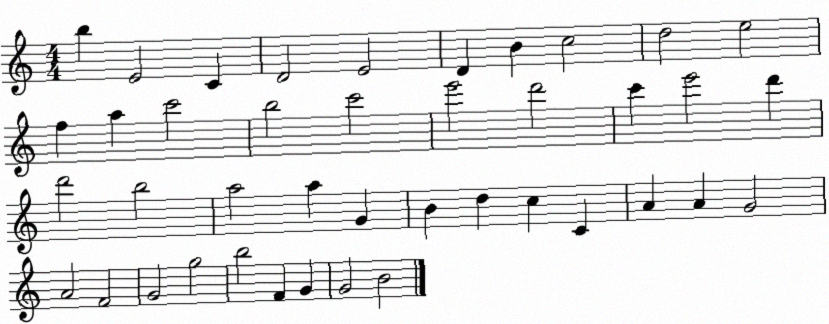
X:1
T:
M:4/4
L:1/8
K:C
b2 E4 C2 | D4 E4 | D2 B2 c4 | d4 e4 |
f2 a2 c'4 | b4 c'4 | e'4 d'4 | c'2 e'4 d'2 |
d'4 b4 | a4 a2 G2 | B2 d2 c2 C2 | A2 A2 G4 |
A4 F4 | G4 g4 | b4 F2 G2 | G4 B4 |]